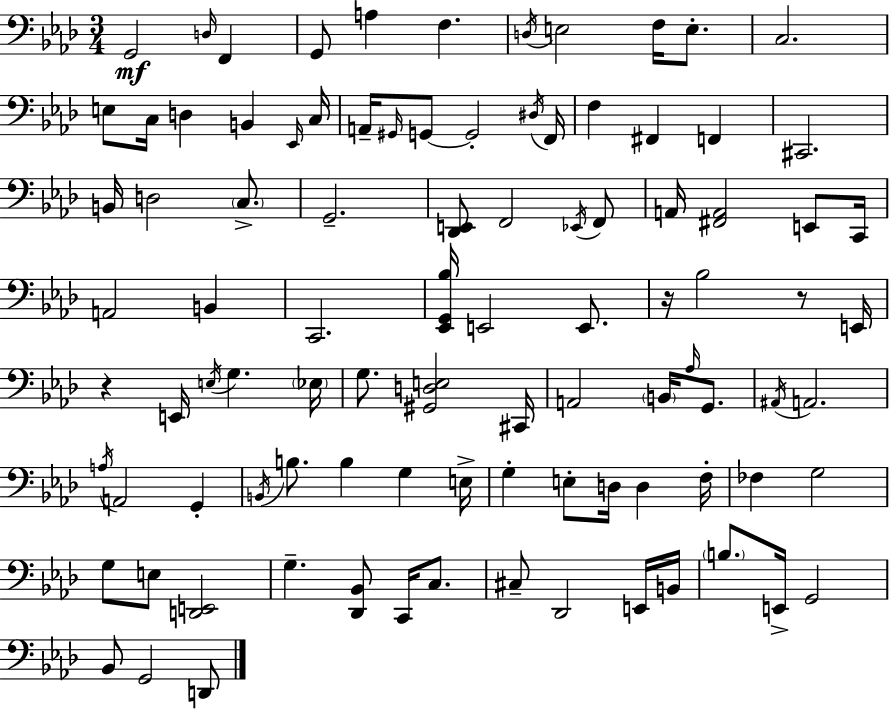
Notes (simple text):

G2/h {D3/s} F2/q G2/e A3/q F3/q. {D3/s} E3/h F3/s E3/e. C3/h. E3/e C3/s D3/q B2/q {Eb2/s} C3/s A2/s {G#2/s} G2/e G2/h {D#3/s} F2/s F3/q F#2/q F2/q C#2/h. B2/s D3/h C3/e. G2/h. [Db2,E2]/e F2/h {Eb2/s} F2/e A2/s [F#2,A2]/h E2/e C2/s A2/h B2/q C2/h. [Eb2,G2,Bb3]/s E2/h E2/e. R/s Bb3/h R/e E2/s R/q E2/s {E3/s} G3/q. Eb3/s G3/e. [G#2,D3,E3]/h C#2/s A2/h B2/s {Ab3/s} G2/e. {A#2/s} A2/h. {A3/s} A2/h G2/q {B2/s} B3/e. B3/q G3/q E3/s G3/q E3/e D3/s D3/q F3/s Fb3/q G3/h G3/e E3/e [D2,E2]/h G3/q. [Db2,Bb2]/e C2/s C3/e. C#3/e Db2/h E2/s B2/s B3/e. E2/s G2/h Bb2/e G2/h D2/e